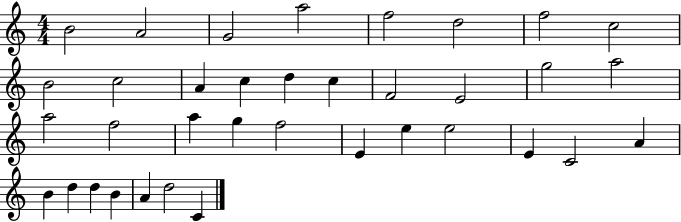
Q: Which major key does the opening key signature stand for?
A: C major